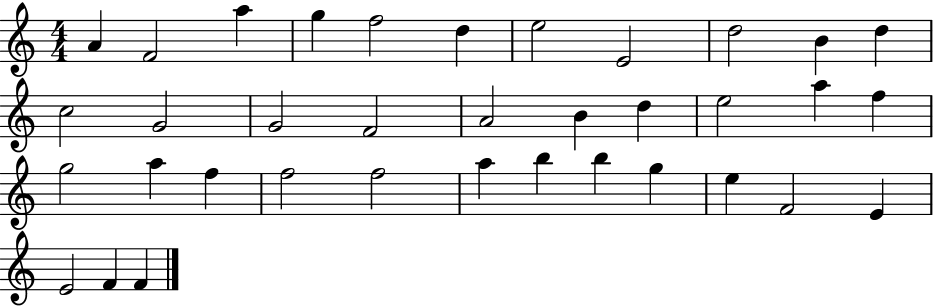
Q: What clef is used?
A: treble